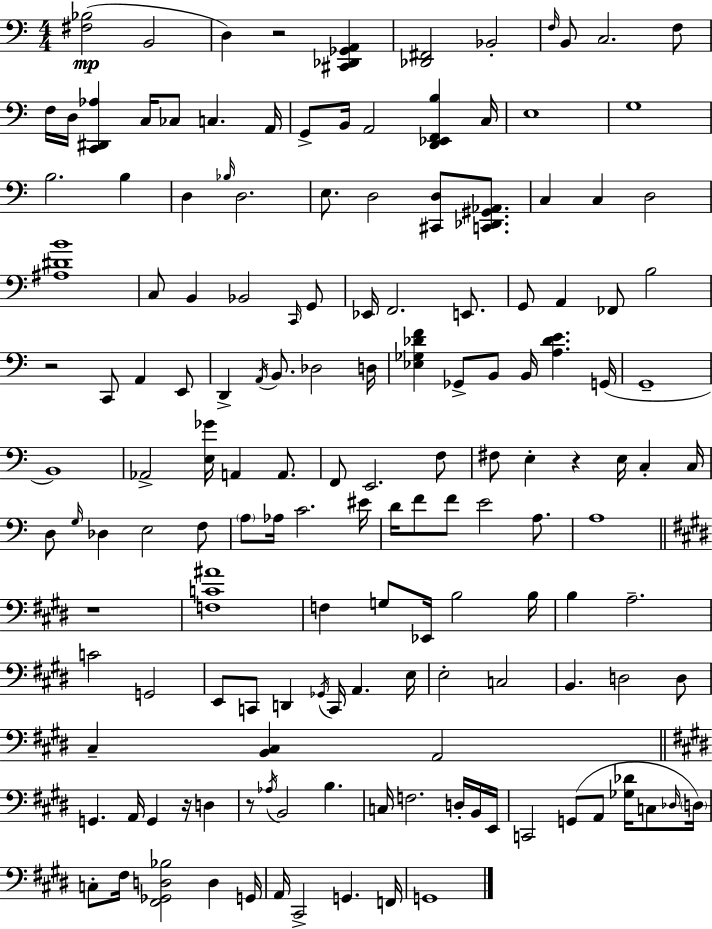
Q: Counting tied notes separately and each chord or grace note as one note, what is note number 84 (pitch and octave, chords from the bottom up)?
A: Ab3